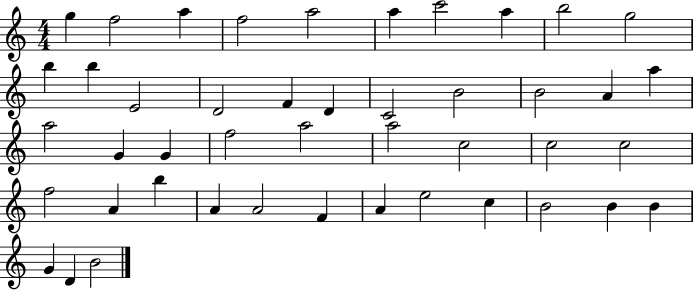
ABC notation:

X:1
T:
M:4/4
L:1/8
K:C
g2 f4 a2 | f4 a4 | a2 c'4 a2 | b4 g4 |
b2 b2 E4 | D4 F2 D2 | C4 B4 | B4 A2 a2 |
a4 G2 G2 | f4 a4 | a4 c4 | c4 c4 |
f4 A2 b2 | A2 A4 F2 | A2 e4 c2 | B4 B2 B2 |
G2 D2 B4 |]